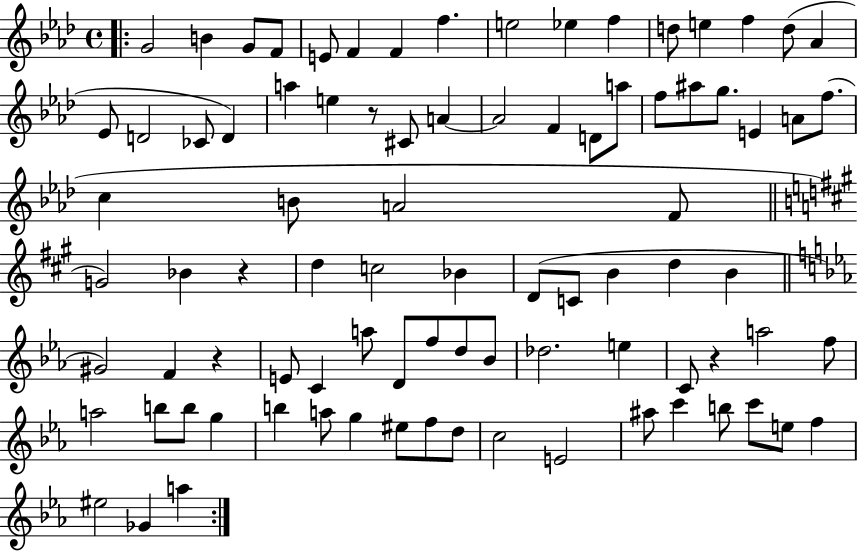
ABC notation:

X:1
T:
M:C
L:1/8
K:Ab
|: G4 =B2 G F | =E F2 F2 f3 | =e4 _e2 f2 | =d =e2 f2 (=d A2 |
E =D4 _C =D2) | =a2 =e2 z ^C =A2- | =A4 F2 =D =a | f ^a g3/2 =E2 =A (f3/2 |
c2 =B =A4 F ||
K:A
=G4) _B2 z2 | d2 =c4 _B2 | (D =C B2 d2 B2 ||
K:Cm
^G4) F2 z2 | =E C2 =a D f d B | _d6 =e2 | C z2 =a4 f |
=a4 =b =b g2 | =b2 =a g2 ^e f d | c4 =E4 | ^a c'2 =b c' =e f2 |
^e4 _G2 =a2 :|